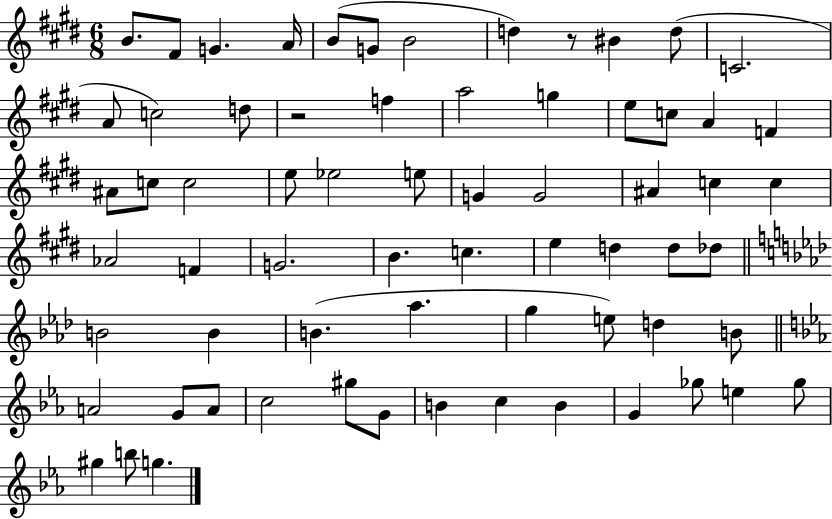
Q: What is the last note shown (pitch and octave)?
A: G5